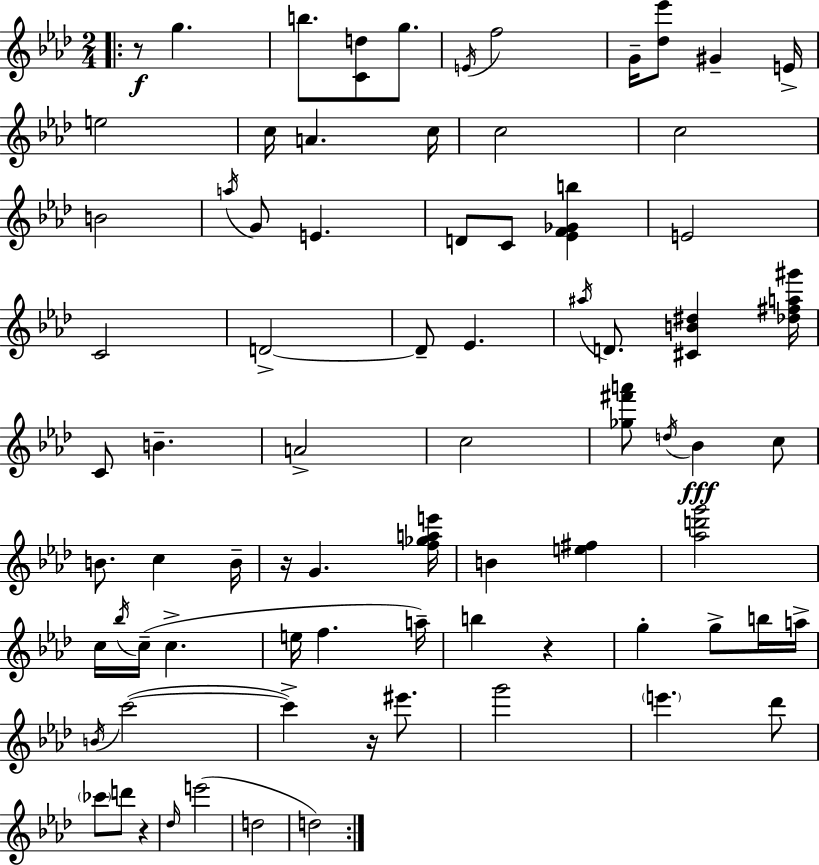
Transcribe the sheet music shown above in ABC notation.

X:1
T:
M:2/4
L:1/8
K:Ab
|: !f!z g3 | =b3/2 [C=d] g3/2 | {/=E/2} f4 | !tenuto!G/2 [de'] !tenuto!^G2 !accent!=E/2 |
=e4 | c/2 =A3 c/2 | c4 | c4 |
=B4 | {/=a/2} G =E3 | =D C [EF_G=b]2 | =E4 |
C4 | !accent!=D4- | !tenuto!=D E3 | {/^a/2} =D3/2 [^C=B^d]2 [_d^f=a^g']/2 |
C !tenuto!=B3 | !accent!=A4 | c4 | [_g^f'=a'] {/=d/2} !fff!B2 c |
=B3/2 c2 !tenuto!=B/2 | z/2 G3 [f_g=a=e']/2 | =B2 [=e^f]2 | [a=d'g']4 |
c/2 {/b/2} (!tenuto!c/2 !accent!c3 | =e/2 f3 !tenuto!=a/2) | =b2 z2 | .g2 !accent!g =b/2 !accent!=a/2 |
{/=B/2} (c'4- | !accent!c'2) z/2 ^e'3/2 | g'4 | =e'3 d' |
_c' =d' z2 | {d/2} (=e'4 | =d4 | =d4) :|